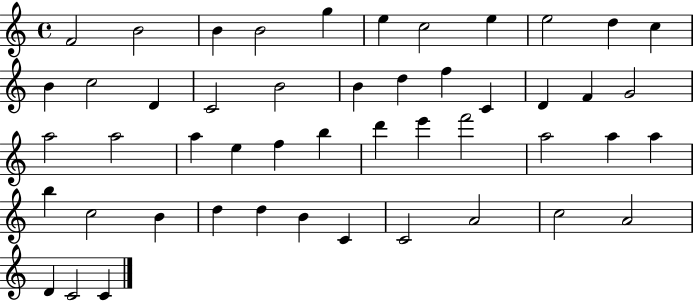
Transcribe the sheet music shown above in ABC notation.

X:1
T:
M:C
L:1/8
K:C
F4 B4 | B2 B4 g2 | e2 c4 e2 | e4 d2 c2 |
B2 c4 D2 | C4 B4 | B2 d2 f2 C2 | D2 F2 G4 |
a4 a4 | a2 e2 f2 b2 | d'2 e'2 f'4 | a4 a2 a2 |
b2 c4 B2 | d2 d2 B2 C2 | C4 A4 | c4 A4 |
D2 C4 C2 |]